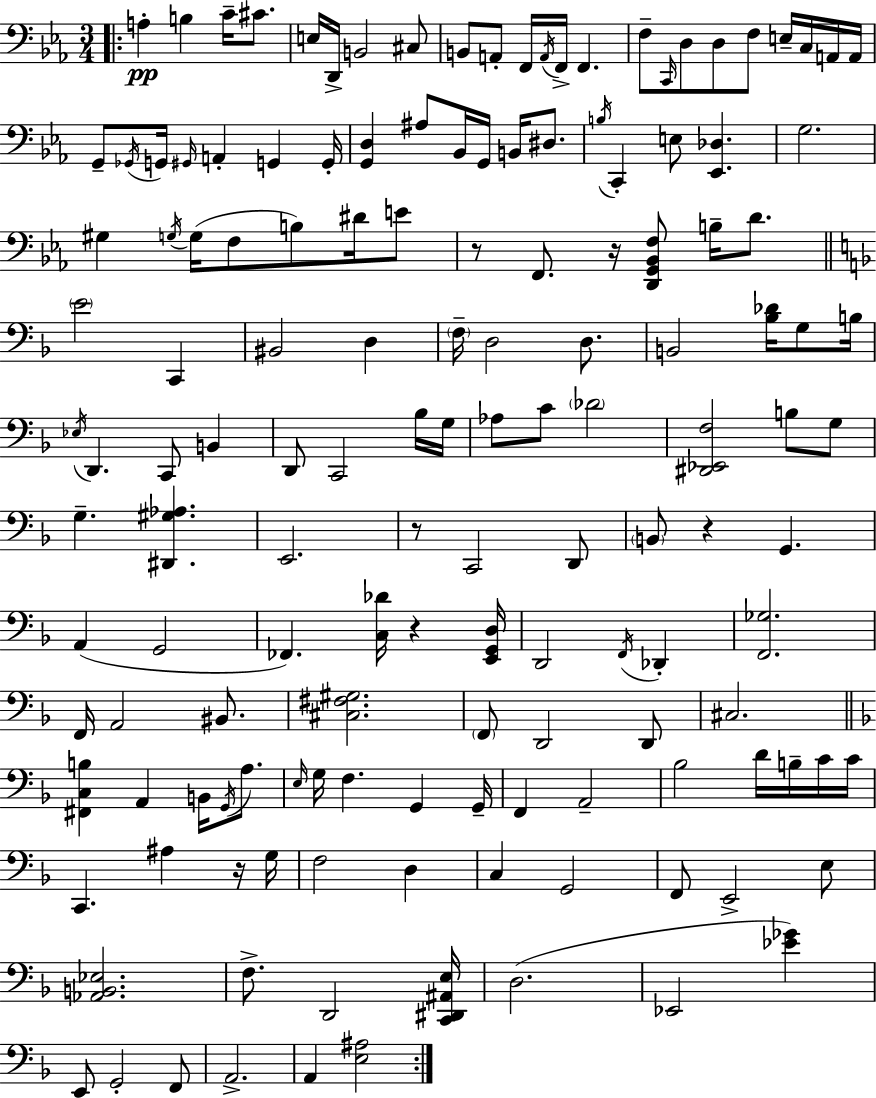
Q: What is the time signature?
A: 3/4